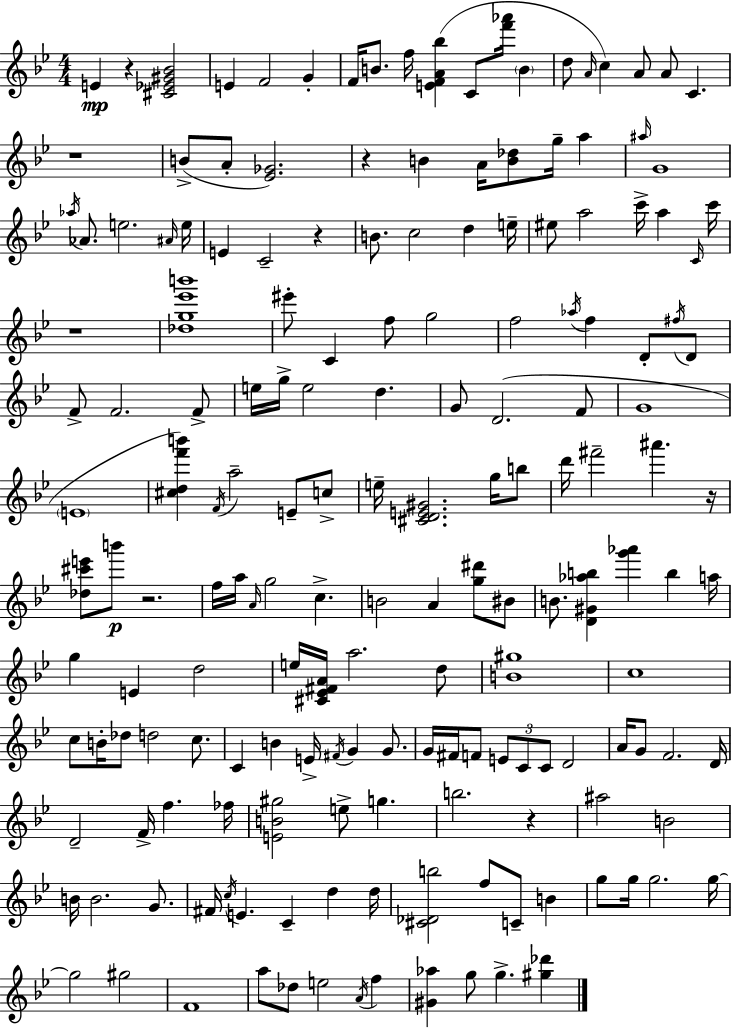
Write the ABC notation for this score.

X:1
T:
M:4/4
L:1/8
K:Bb
!mp!=E2 z2 [^C_E^GB]4 | =E2 F4 .G2 | F/2 =B3/2 f/2 ([=EFA_b]2 C [f'_a']/2 =B2 | d {A/2} c2) A A C3 |
z8 | (!accent!=B .A [E_G]6) | z2 =B2 A/2 [=B_d] !tenuto!g/2 a2 | {^a/2} G8 |
{/_a/2} _A3/2 =e6 {^A/2} =e/2 | =E2 !tenuto!C4 z2 | =B3/2 c4 d2 !tenuto!=e/2 | ^e a4 !accent!c'/2 a2 {C/2} c'/2 |
z8 | [_dge'=b']8 | .^e' C2 f g4 | f4 {/_a/2} f2 .D {/^f/2} D |
!accent!F F6 !accent!F | =e/2 !accent!g/2 =e4 d3 | G (D6 F | G8 |
=E8 | [^cdf'=b']2) {/F/2} !tenuto!a4 !tenuto!=E !accent!=c | !tenuto!=e/2 [^CD=E^G]6 =g/2 =b | d'/2 !tenuto!^f'4 ^a'3 z/2 |
[_d^c'=e'] !p!=b' z6 | f/2 a/2 {A/2} g4 !accent!c3 | =B4 A2 [g^d'] ^B | =B3/2 [D^G_a=b]2 [=g'_a']2 =b2 =a/2 |
g2 =E2 d4 | =e/2 [^C_E^FA]/2 a6 d | [=B^g]8 | c8 |
c .=B/2 _d =d4 c3/2 | C2 =B2 !accent!=E/2 {/^F/2} G2 G3/2 | G/2 ^F/2 =F (3=E C C D4 | A/2 G F6 D/2 |
!tenuto!D4 !accent!F/2 f3 _f/2 | [=E=B^g]4 !accent!=e =g3 | =b6 z2 | ^a4 =B4 |
=B/2 =B6 G3/2 | ^F/2 {/c/2} =E3 !tenuto!C2 d2 d/2 | [^C_D=b]4 f !tenuto!=C =B2 | g g/2 g6 g/2- |
g4 ^g4 | F8 | a _d =e4 {/A/2} f2 | [^G_a]2 =g !accent!=g3 [^g_d']2 |]